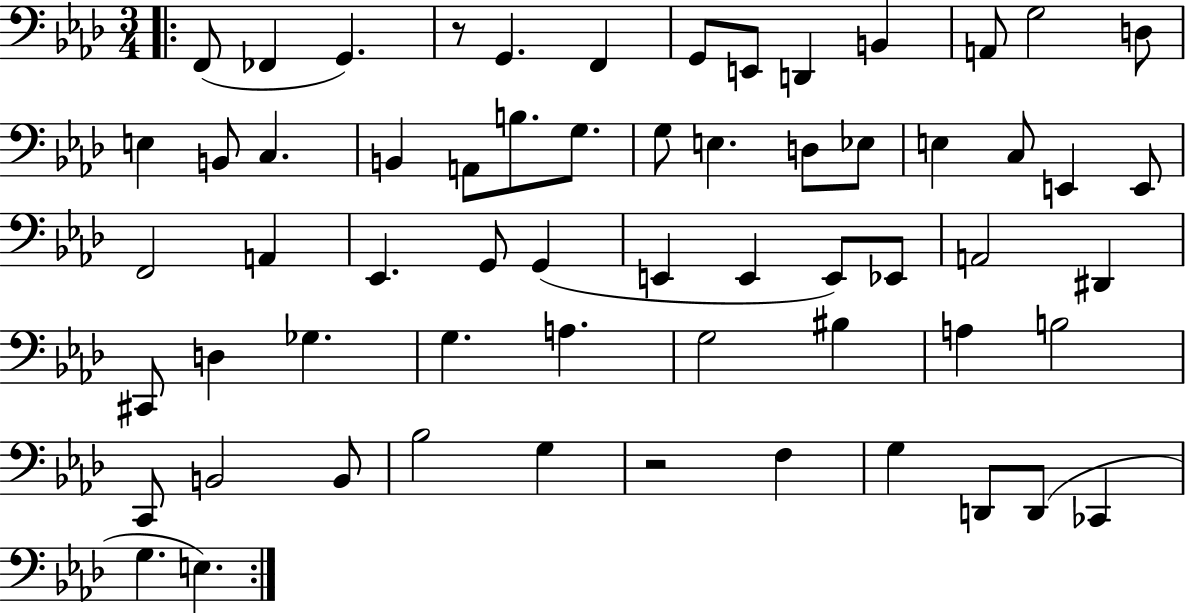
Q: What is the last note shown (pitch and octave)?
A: E3